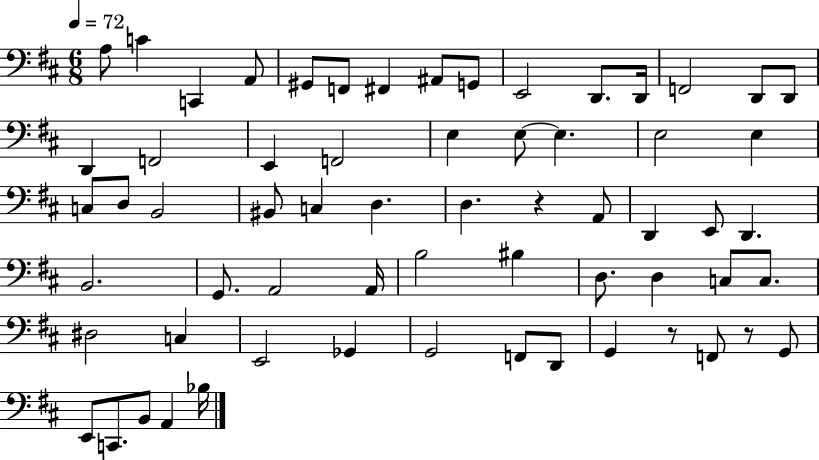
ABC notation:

X:1
T:
M:6/8
L:1/8
Q:1/4=72
K:D clef=bass
A, =C2 =C,,2 A,, | ^G,, =F,, ^F,,2 ^A,, =G,, | E,,4 D,,3/2 D,,/2 | =F,,4 D,, D,, |
D,,2 =F,,4 | E,,2 =F,,4 | E,2 E,- E,3 | E,4 E,2 |
=C, D, B,,4 | ^B,, =C,2 D,3 | D,3 z2 A,, | D,,2 E,, D,,3 |
B,,6 | G,,3/2 A,,4 A,,/2 | B,4 ^B,2 | D,3/2 D,2 =C, =C,3/2 |
^D,4 =C,2 | E,,4 _G,,2 | G,,4 =F,, D,, | G,,2 z =F,, z G,, |
E,, =C,,3/2 B,, A,,2 _B,/2 |]